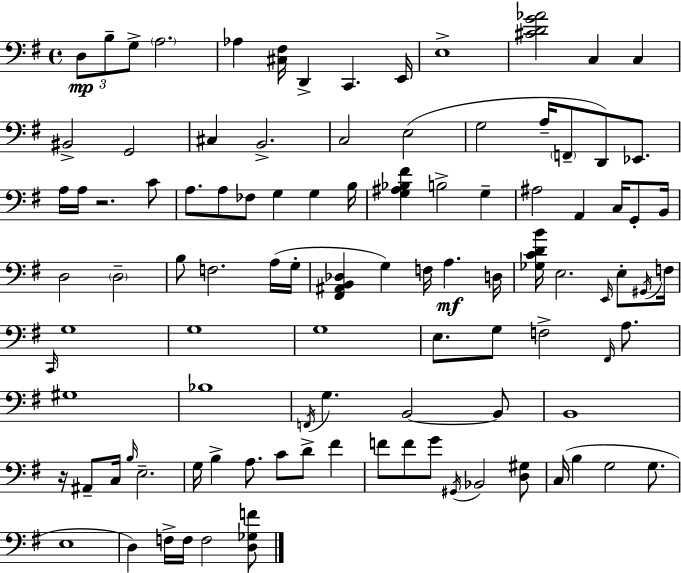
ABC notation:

X:1
T:
M:C
L:1/8
K:G clef=bass
(3!mp!D, !tenuto!B, !accent!G, A,6 | _A,2 [^C,F,]/2 !accent!D,,2 =C,,3 E,,/2 | !accent!E,8 | [^CDG_A]4 =C,2 =C,2 |
!accent!^B,,4 G,,4 | ^C,2 !accent!B,,6 | C,4 (E,4 | G,4 !tenuto!A,/2 !tenuto!=F,, D,,) _E,,3/2 |
A,/2 A,/2 z6 C | A,3/2 A, _F, G,2 G,2 B,/2 | [G,^A,_B,F]2 !accent!=B,4 !tenuto!G,2 | ^A,4 =A,,2 C,/2 .G,, B,,/2 |
D,4 !tenuto!D,4 | B, =F,6 (A,/2 .G,/2 | [F,,^A,,B,,_D,]2 G,2) =F,/2 !mf!=A,3 =D,/2 | [_G,CDB]/2 E,6 {E,,/2} .E, {/^G,,/2} =F,/2 |
{C,,/2} G,8 | G,8 | G,8 | E,3/2 G, !accent!=F,4 {^F,,/2} A,3/2 |
^G,8 | _B,8 | {/=F,,/2} G,3 B,,4- B,, | B,,8 |
z/2 !tenuto!^A,, C,/2 {B,/2} !tenuto!E,6 | G,/2 !accent!B,2 A,3/2 C !accent!D F2 | =F =F G {/^G,,/2} _B,,4 [D,^G,] | (C,/2 B,2 G,4 G,3/2 |
E,8 | D,2) !accent!=F,/2 =F,/2 =F,4 [D,_G,=F] |]